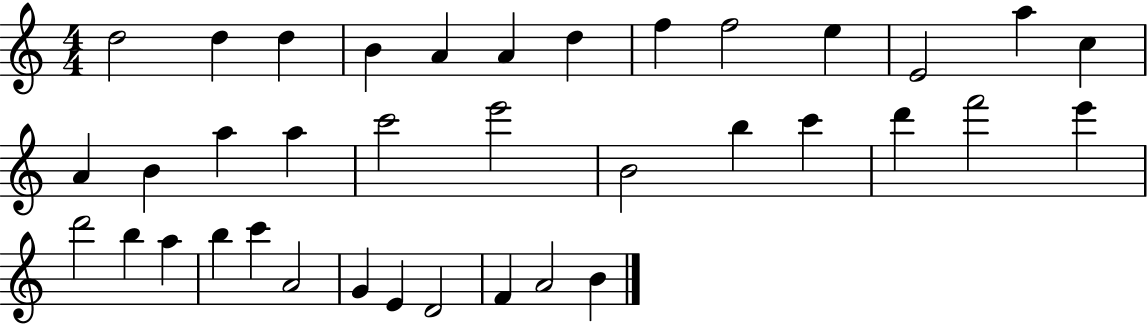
X:1
T:
M:4/4
L:1/8
K:C
d4 d2 d2 | B2 A2 A2 d2 | f2 f4 e2 | E4 a2 c2 |
A2 B2 a2 a2 | c'4 e'4 | B4 b2 c'2 | d'2 f'4 e'2 |
d'4 b2 a2 | b2 c'2 A4 | G2 E2 D4 | F2 A4 B2 |]